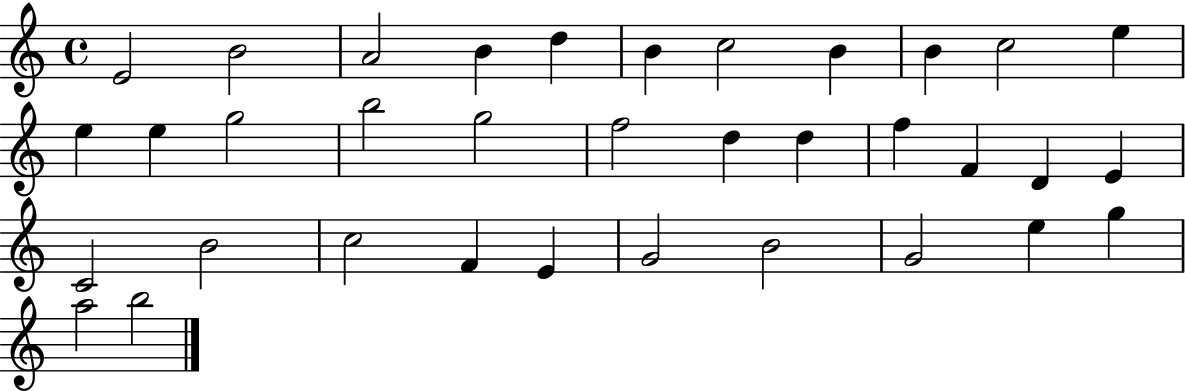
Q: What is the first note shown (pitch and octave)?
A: E4